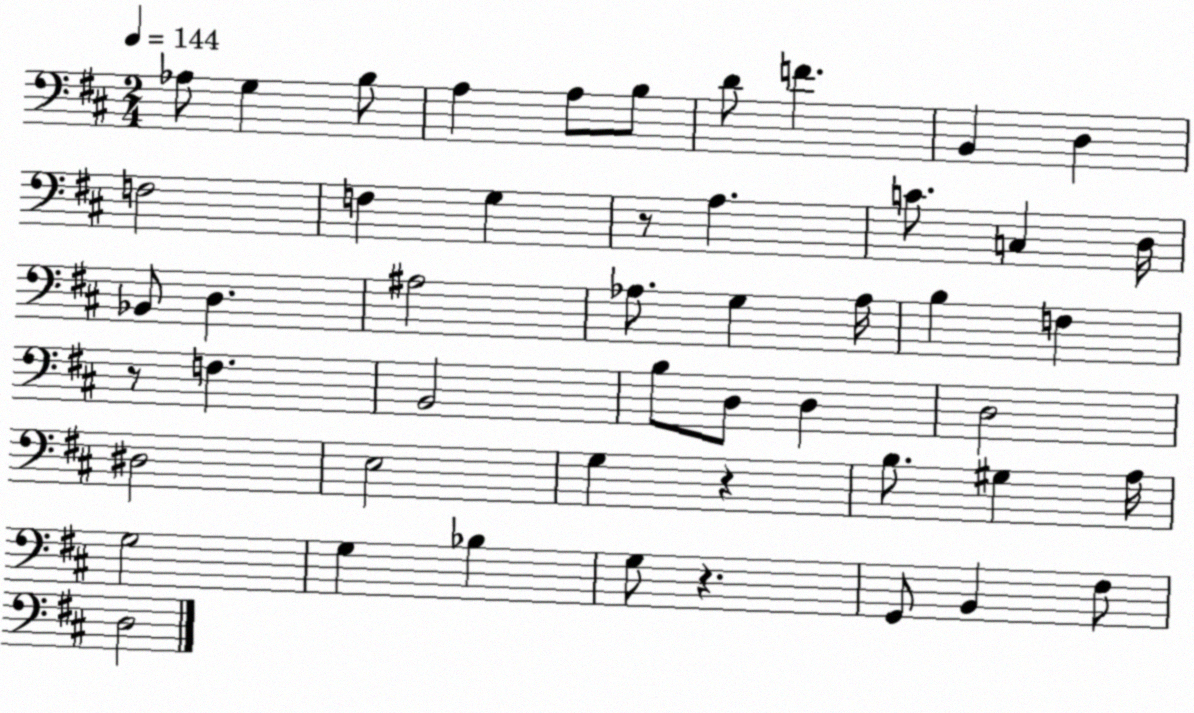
X:1
T:
M:2/4
L:1/8
Q:1/4=144
K:D clef=bass
_A, G,2 B, | A,2 A, B, | D =F3 | B,,2 D,2 |
=F,4 | =F,2 G,2 | z A,3 | =C3/2 =C,2 D,/2 |
_B,, D,3 | ^A,4 | _A,3/2 G,2 _A,/2 | B,2 =F,2 |
z =F,3 | B,,4 | B, D, D,2 | D,4 |
^D,4 | E,4 | G,2 z2 | B,3/2 ^G,2 A,/2 |
G,4 | G,2 _B,2 | G, z3 | G,, B,,2 F, |
D,4 |]